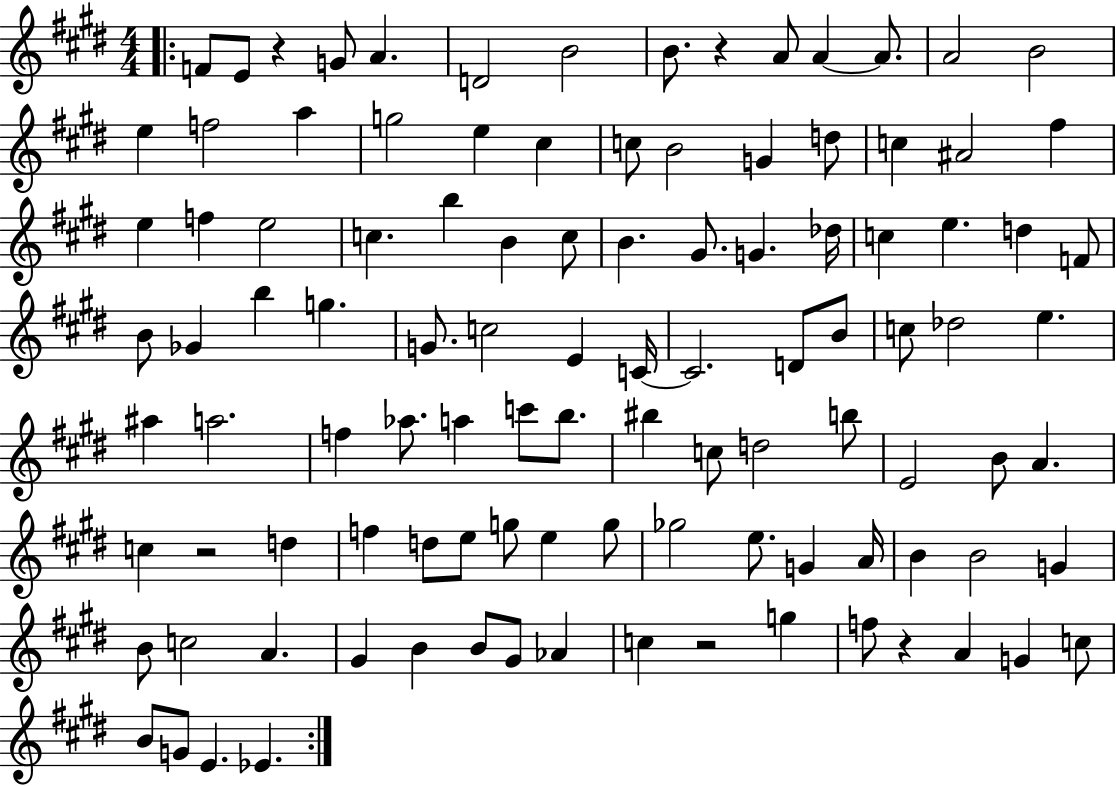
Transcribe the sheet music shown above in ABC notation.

X:1
T:
M:4/4
L:1/8
K:E
|: =F E z2 =G A3 | =D4 B4 | B3/2 z2 A A2- A3/2 | A4 B4 |
e2 =f4 a2 | =g4 e2 c2 | =c B4 =G2 =d | =c2 ^A4 f2 |
e2 =f2 e4 | =c3 b2 B2 =c | B3 G3/2 =G3 _d/2 | =c2 e3 =d2 =F |
B _G2 b2 =g3 | =G3/2 =c4 E2 =C/2- | =C6 =D B | =c _d4 e3 |
^a2 =a6 | =f2 _a3/2 =a2 =c' b3/2 | ^b2 =c =d4 =b | E4 B A3 |
=c2 z4 =d2 | =f2 =d e =g e2 =g | _g4 e3/2 =G2 A/2 | B2 B4 =G2 |
B =c4 A3 | G2 B2 B G _A2 | =c2 z4 =g2 | =f z2 A2 =G2 =c |
B =G E3 _E3 :|